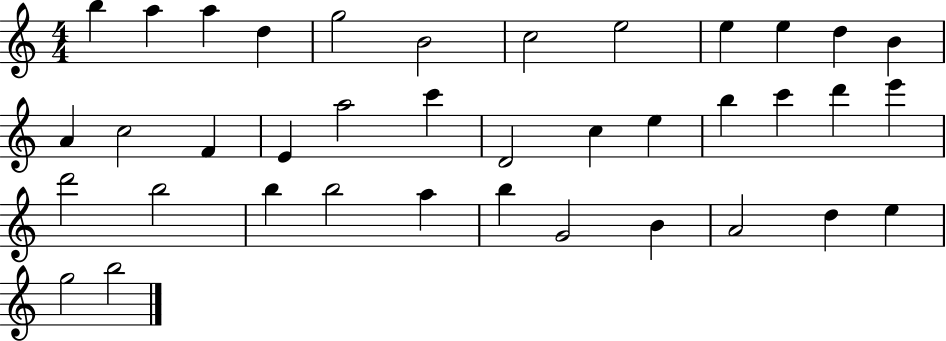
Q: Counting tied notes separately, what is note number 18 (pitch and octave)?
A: C6